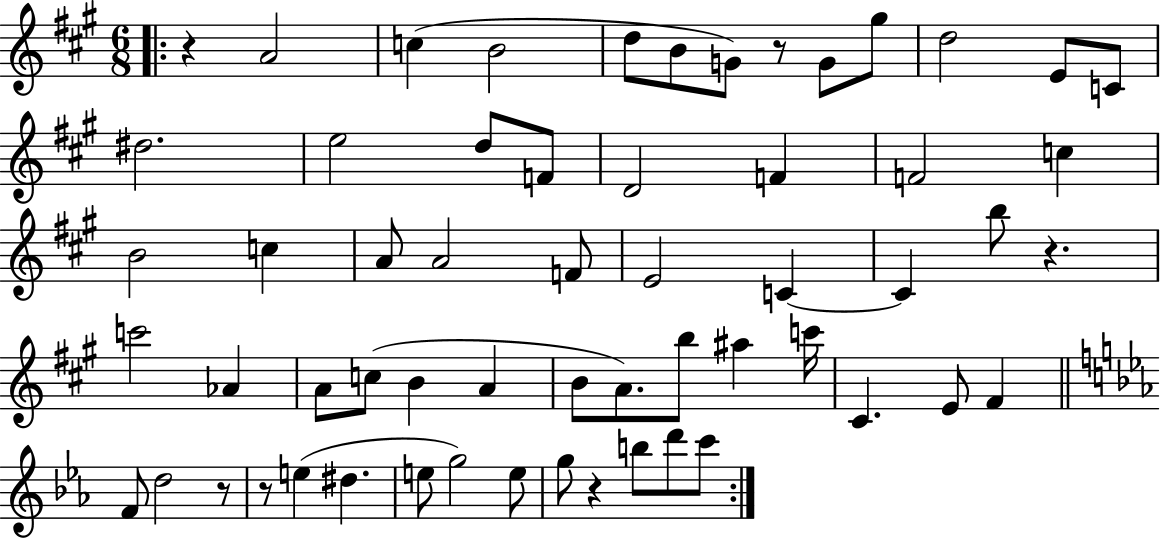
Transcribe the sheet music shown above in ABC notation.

X:1
T:
M:6/8
L:1/8
K:A
|: z2 A4 | (=c2 B4 | d B =G) z =G ^g | d4 E =C |
^d6 | e4 d =F | D4 =F2 | =F4 =c2 |
B4 =c2 | A A4 =F | E4 =C2- | =C2 b z3 |
=c'4 _A2 | A (=c B2 A2 | B A3/2) b ^a2 =c'/2 | C3 E F2 ||
K:Eb
F d4 z | z (=e2 ^d3 | =e g4) =e | g z2 =b d' c' :|